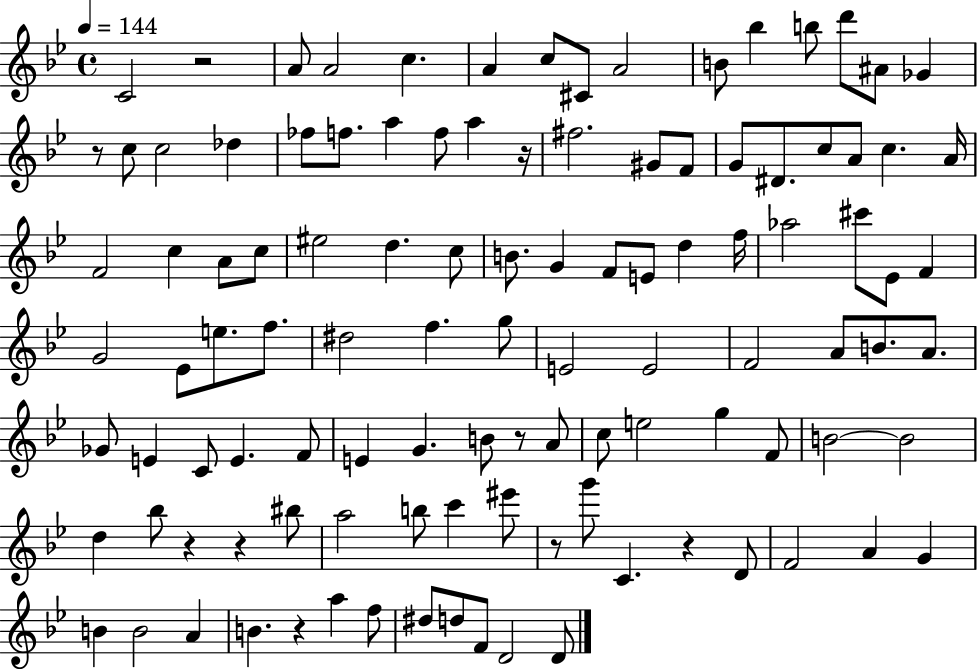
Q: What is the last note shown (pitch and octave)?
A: D4